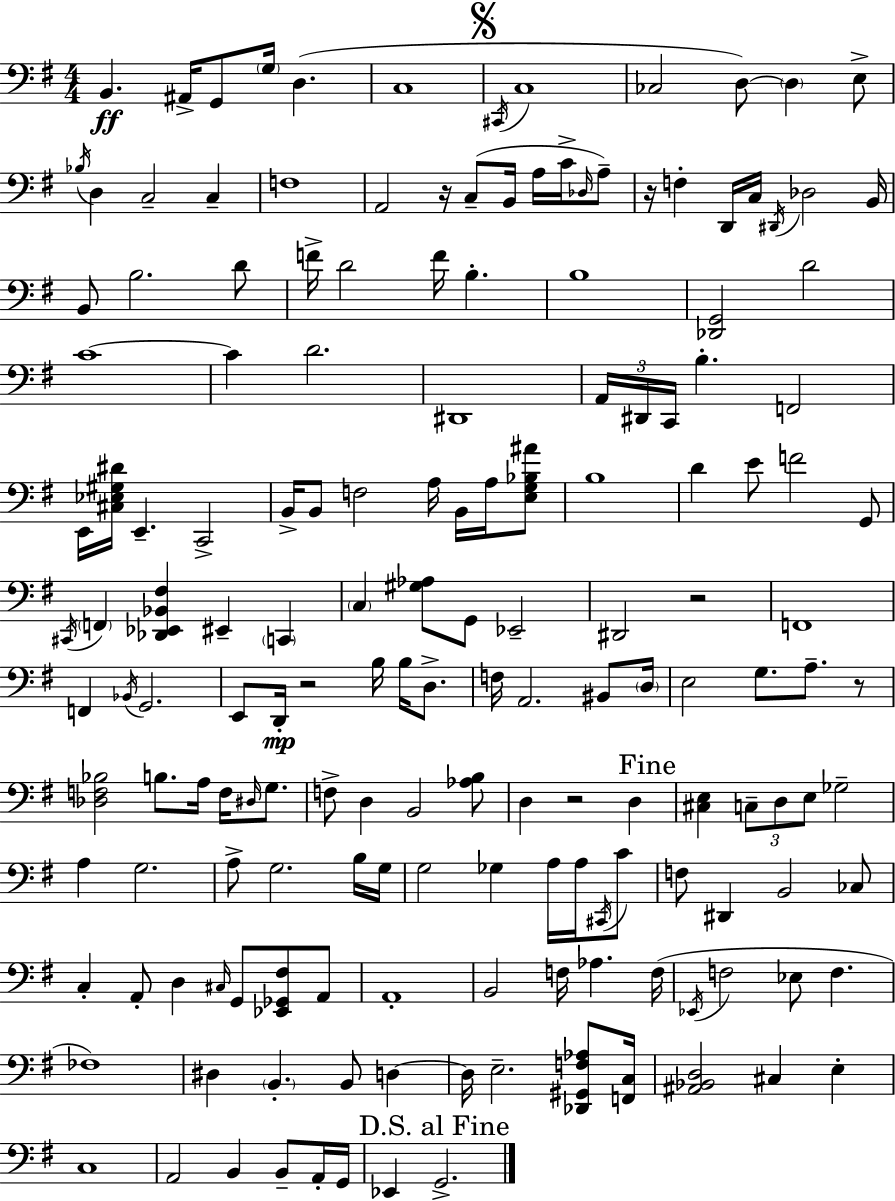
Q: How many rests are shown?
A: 6